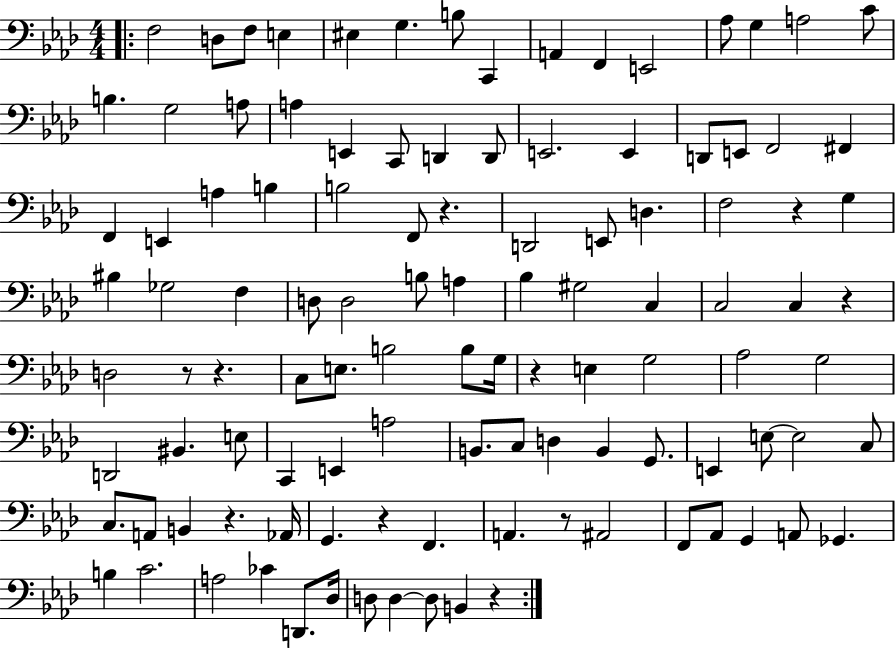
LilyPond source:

{
  \clef bass
  \numericTimeSignature
  \time 4/4
  \key aes \major
  \repeat volta 2 { \bar ".|:" f2 d8 f8 e4 | eis4 g4. b8 c,4 | a,4 f,4 e,2 | aes8 g4 a2 c'8 | \break b4. g2 a8 | a4 e,4 c,8 d,4 d,8 | e,2. e,4 | d,8 e,8 f,2 fis,4 | \break f,4 e,4 a4 b4 | b2 f,8 r4. | d,2 e,8 d4. | f2 r4 g4 | \break bis4 ges2 f4 | d8 d2 b8 a4 | bes4 gis2 c4 | c2 c4 r4 | \break d2 r8 r4. | c8 e8. b2 b8 g16 | r4 e4 g2 | aes2 g2 | \break d,2 bis,4. e8 | c,4 e,4 a2 | b,8. c8 d4 b,4 g,8. | e,4 e8~ e2 c8 | \break c8. a,8 b,4 r4. aes,16 | g,4. r4 f,4. | a,4. r8 ais,2 | f,8 aes,8 g,4 a,8 ges,4. | \break b4 c'2. | a2 ces'4 d,8. des16 | d8 d4~ d8 b,4 r4 | }
}